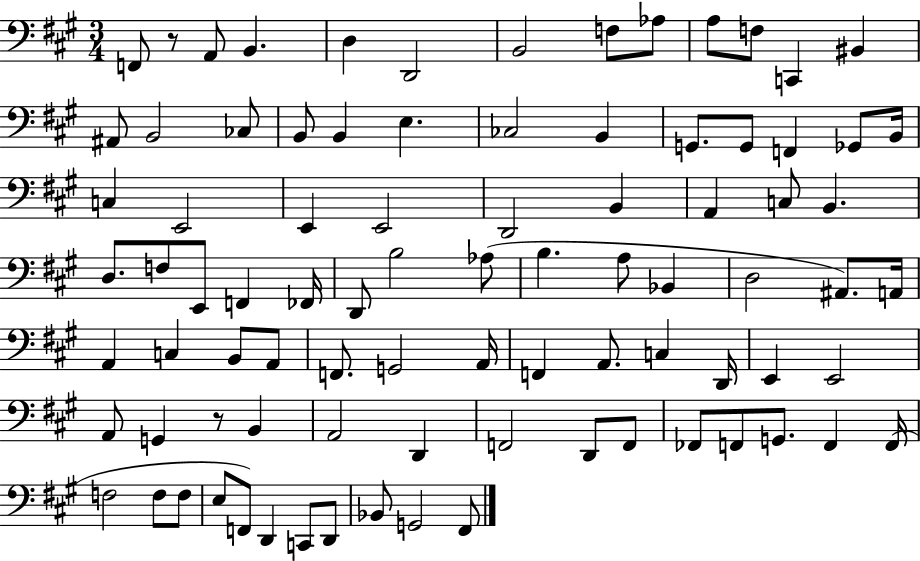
{
  \clef bass
  \numericTimeSignature
  \time 3/4
  \key a \major
  f,8 r8 a,8 b,4. | d4 d,2 | b,2 f8 aes8 | a8 f8 c,4 bis,4 | \break ais,8 b,2 ces8 | b,8 b,4 e4. | ces2 b,4 | g,8. g,8 f,4 ges,8 b,16 | \break c4 e,2 | e,4 e,2 | d,2 b,4 | a,4 c8 b,4. | \break d8. f8 e,8 f,4 fes,16 | d,8 b2 aes8( | b4. a8 bes,4 | d2 ais,8.) a,16 | \break a,4 c4 b,8 a,8 | f,8. g,2 a,16 | f,4 a,8. c4 d,16 | e,4 e,2 | \break a,8 g,4 r8 b,4 | a,2 d,4 | f,2 d,8 f,8 | fes,8 f,8 g,8. f,4 f,16( | \break f2 f8 f8 | e8 f,8) d,4 c,8 d,8 | bes,8 g,2 fis,8 | \bar "|."
}